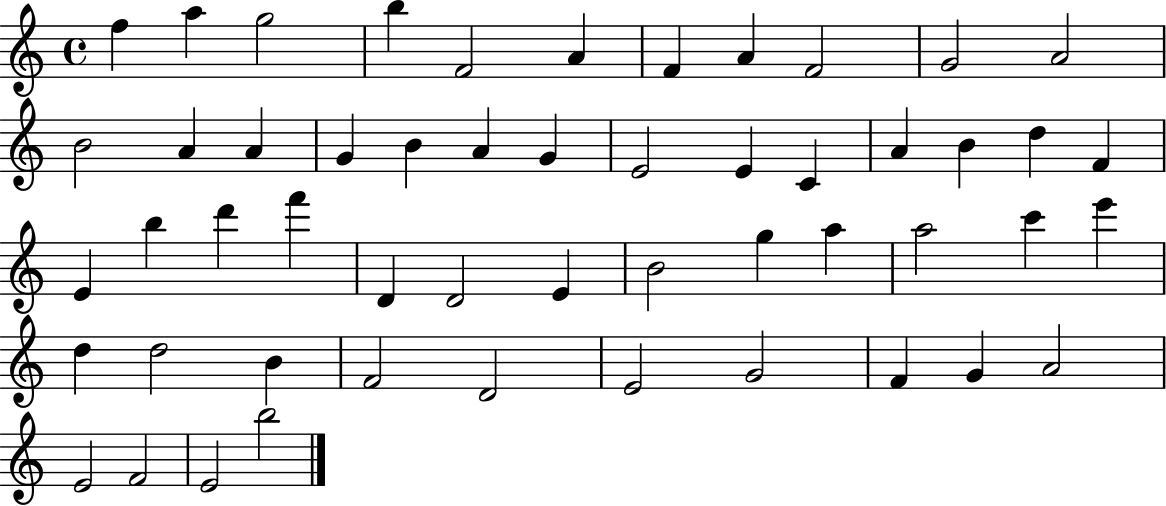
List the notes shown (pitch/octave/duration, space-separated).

F5/q A5/q G5/h B5/q F4/h A4/q F4/q A4/q F4/h G4/h A4/h B4/h A4/q A4/q G4/q B4/q A4/q G4/q E4/h E4/q C4/q A4/q B4/q D5/q F4/q E4/q B5/q D6/q F6/q D4/q D4/h E4/q B4/h G5/q A5/q A5/h C6/q E6/q D5/q D5/h B4/q F4/h D4/h E4/h G4/h F4/q G4/q A4/h E4/h F4/h E4/h B5/h